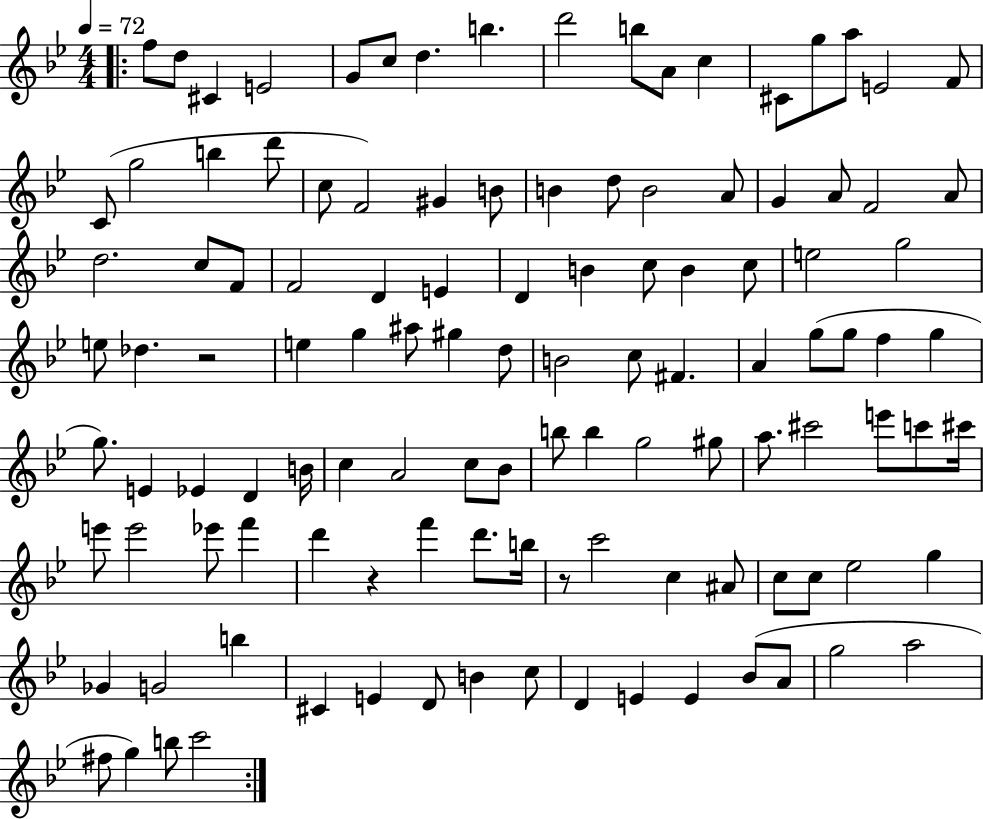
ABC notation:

X:1
T:
M:4/4
L:1/8
Q:1/4=72
K:Bb
|: f d ^C2 =E4 | G c d3 =b3 | d'4 =b A c2 | ^C g a =E4 F |
(C g4 =b2 d' | c F4) ^G2 =B | =B2 d =B4 A | G2 A F4 A |
d6 c F | F4 D2 =E2 | D2 =B2 c =B2 c | =e4 g4 |
=e _d3 z4 | =e2 g2 ^a ^g2 d | =B4 c ^F3 | A2 (g g f2 g2 |
g3/2) =E2 _E2 D2 =B/2 | c2 A4 c B | =b =b2 g4 ^g | a3/2 ^c'4 =e' =c' ^c'/2 |
=e' =e'4 _e' f'2 | d'2 z2 f'2 d'3/2 =b/2 | z c'4 c2 ^A | c c e4 g2 |
_G2 =G4 =b2 | ^C2 =E2 D =B2 =c | D2 =E2 =E2 (B A | g4 a4 |
^f g2) =b c'4 :|